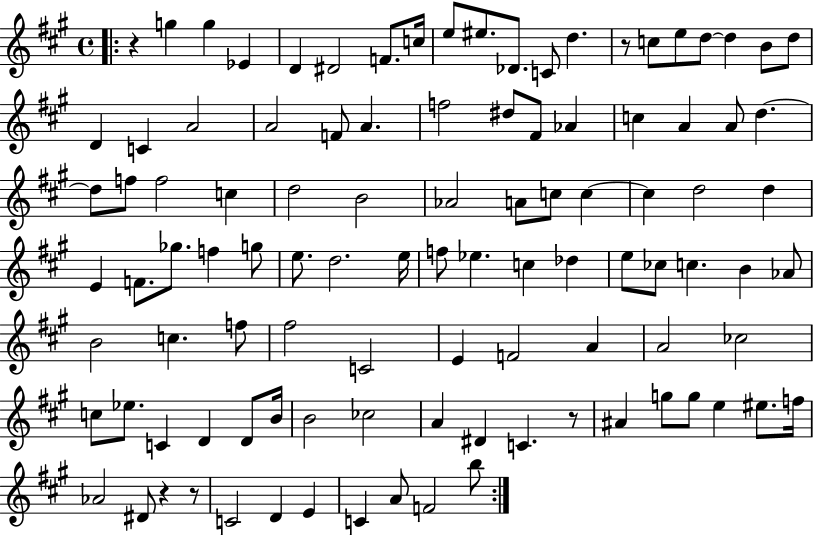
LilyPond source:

{
  \clef treble
  \time 4/4
  \defaultTimeSignature
  \key a \major
  \repeat volta 2 { \bar ".|:" r4 g''4 g''4 ees'4 | d'4 dis'2 f'8. c''16 | e''8 eis''8. des'8. c'8 d''4. | r8 c''8 e''8 d''8~ d''4 b'8 d''8 | \break d'4 c'4 a'2 | a'2 f'8 a'4. | f''2 dis''8 fis'8 aes'4 | c''4 a'4 a'8 d''4.~ | \break d''8 f''8 f''2 c''4 | d''2 b'2 | aes'2 a'8 c''8 c''4~ | c''4 d''2 d''4 | \break e'4 f'8. ges''8. f''4 g''8 | e''8. d''2. e''16 | f''8 ees''4. c''4 des''4 | e''8 ces''8 c''4. b'4 aes'8 | \break b'2 c''4. f''8 | fis''2 c'2 | e'4 f'2 a'4 | a'2 ces''2 | \break c''8 ees''8. c'4 d'4 d'8 b'16 | b'2 ces''2 | a'4 dis'4 c'4. r8 | ais'4 g''8 g''8 e''4 eis''8. f''16 | \break aes'2 dis'8 r4 r8 | c'2 d'4 e'4 | c'4 a'8 f'2 b''8 | }
}